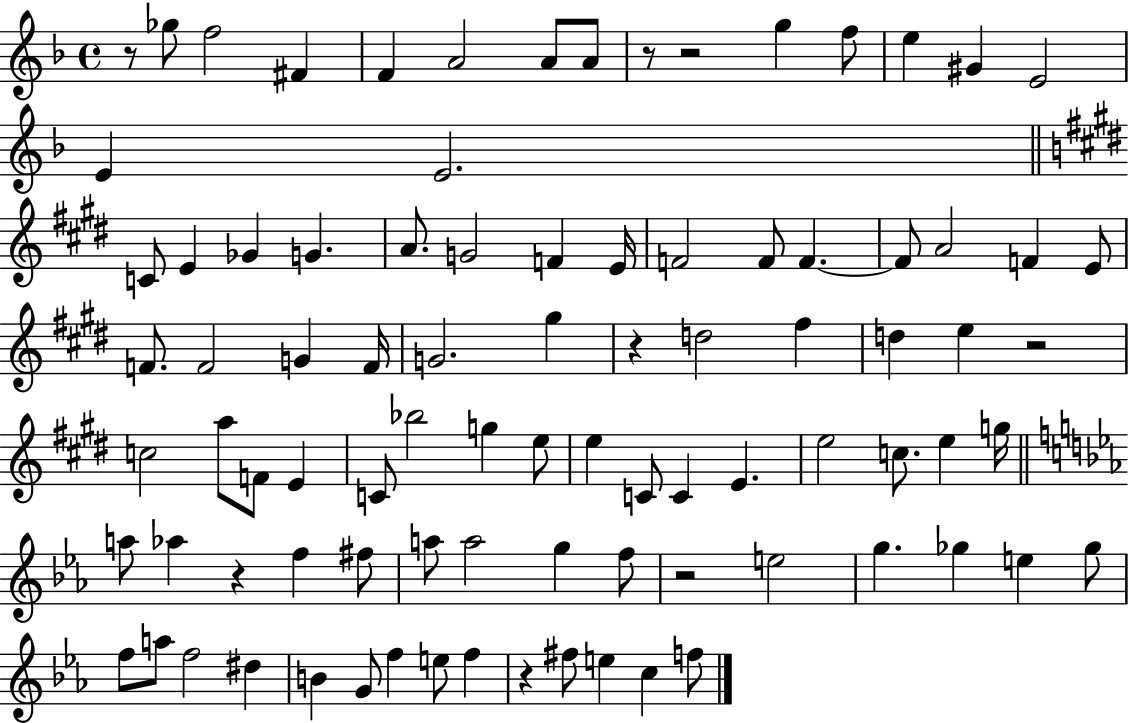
{
  \clef treble
  \time 4/4
  \defaultTimeSignature
  \key f \major
  r8 ges''8 f''2 fis'4 | f'4 a'2 a'8 a'8 | r8 r2 g''4 f''8 | e''4 gis'4 e'2 | \break e'4 e'2. | \bar "||" \break \key e \major c'8 e'4 ges'4 g'4. | a'8. g'2 f'4 e'16 | f'2 f'8 f'4.~ | f'8 a'2 f'4 e'8 | \break f'8. f'2 g'4 f'16 | g'2. gis''4 | r4 d''2 fis''4 | d''4 e''4 r2 | \break c''2 a''8 f'8 e'4 | c'8 bes''2 g''4 e''8 | e''4 c'8 c'4 e'4. | e''2 c''8. e''4 g''16 | \break \bar "||" \break \key ees \major a''8 aes''4 r4 f''4 fis''8 | a''8 a''2 g''4 f''8 | r2 e''2 | g''4. ges''4 e''4 ges''8 | \break f''8 a''8 f''2 dis''4 | b'4 g'8 f''4 e''8 f''4 | r4 fis''8 e''4 c''4 f''8 | \bar "|."
}